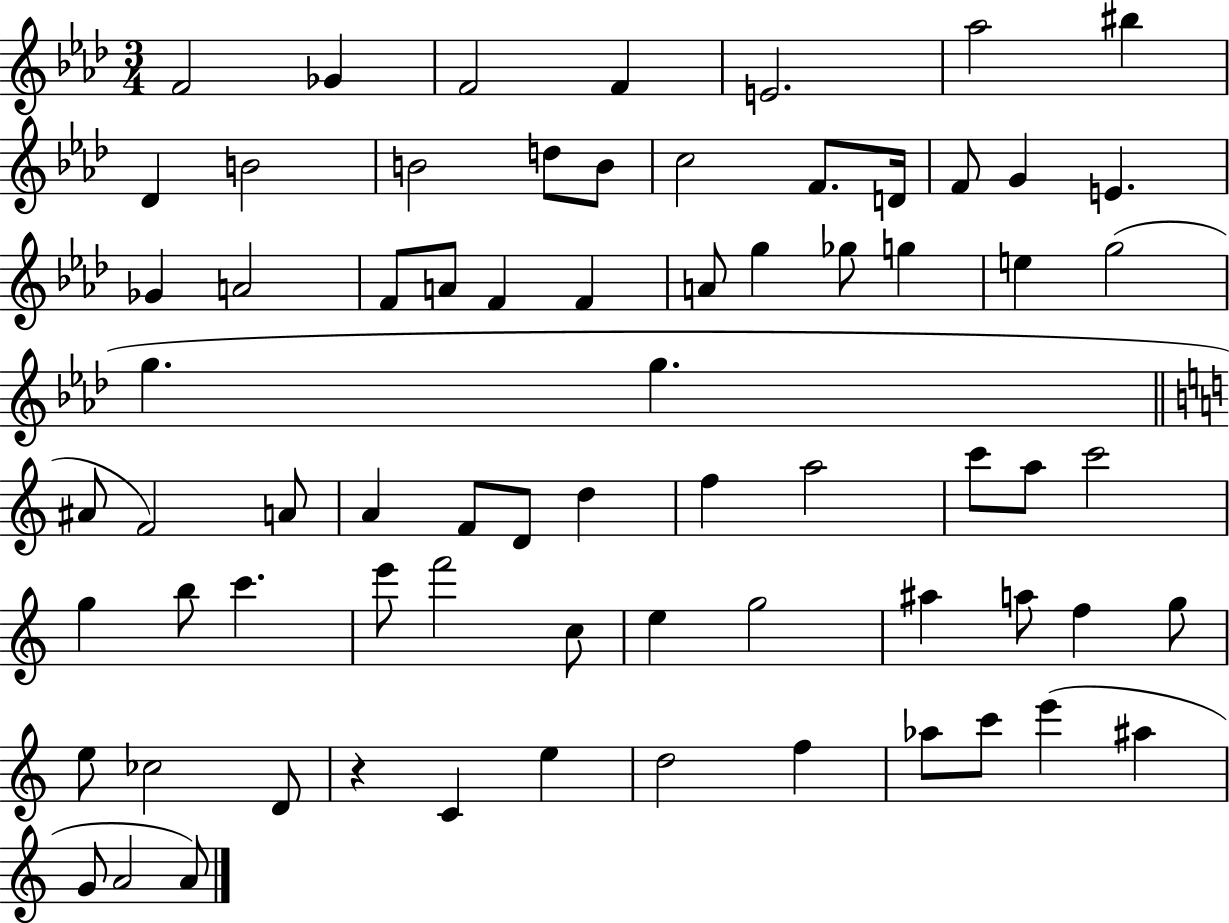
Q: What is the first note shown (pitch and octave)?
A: F4